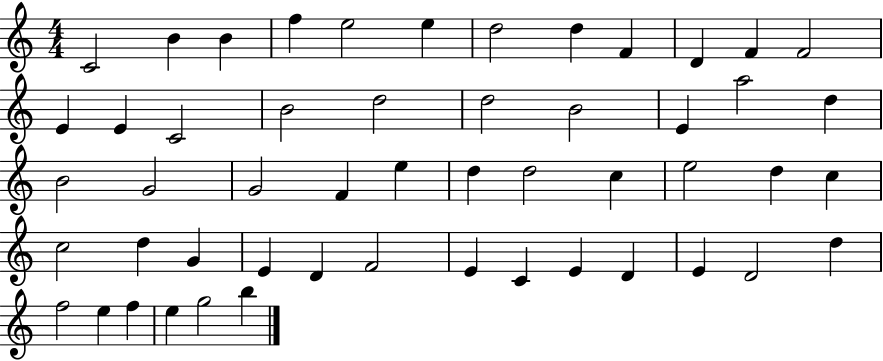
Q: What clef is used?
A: treble